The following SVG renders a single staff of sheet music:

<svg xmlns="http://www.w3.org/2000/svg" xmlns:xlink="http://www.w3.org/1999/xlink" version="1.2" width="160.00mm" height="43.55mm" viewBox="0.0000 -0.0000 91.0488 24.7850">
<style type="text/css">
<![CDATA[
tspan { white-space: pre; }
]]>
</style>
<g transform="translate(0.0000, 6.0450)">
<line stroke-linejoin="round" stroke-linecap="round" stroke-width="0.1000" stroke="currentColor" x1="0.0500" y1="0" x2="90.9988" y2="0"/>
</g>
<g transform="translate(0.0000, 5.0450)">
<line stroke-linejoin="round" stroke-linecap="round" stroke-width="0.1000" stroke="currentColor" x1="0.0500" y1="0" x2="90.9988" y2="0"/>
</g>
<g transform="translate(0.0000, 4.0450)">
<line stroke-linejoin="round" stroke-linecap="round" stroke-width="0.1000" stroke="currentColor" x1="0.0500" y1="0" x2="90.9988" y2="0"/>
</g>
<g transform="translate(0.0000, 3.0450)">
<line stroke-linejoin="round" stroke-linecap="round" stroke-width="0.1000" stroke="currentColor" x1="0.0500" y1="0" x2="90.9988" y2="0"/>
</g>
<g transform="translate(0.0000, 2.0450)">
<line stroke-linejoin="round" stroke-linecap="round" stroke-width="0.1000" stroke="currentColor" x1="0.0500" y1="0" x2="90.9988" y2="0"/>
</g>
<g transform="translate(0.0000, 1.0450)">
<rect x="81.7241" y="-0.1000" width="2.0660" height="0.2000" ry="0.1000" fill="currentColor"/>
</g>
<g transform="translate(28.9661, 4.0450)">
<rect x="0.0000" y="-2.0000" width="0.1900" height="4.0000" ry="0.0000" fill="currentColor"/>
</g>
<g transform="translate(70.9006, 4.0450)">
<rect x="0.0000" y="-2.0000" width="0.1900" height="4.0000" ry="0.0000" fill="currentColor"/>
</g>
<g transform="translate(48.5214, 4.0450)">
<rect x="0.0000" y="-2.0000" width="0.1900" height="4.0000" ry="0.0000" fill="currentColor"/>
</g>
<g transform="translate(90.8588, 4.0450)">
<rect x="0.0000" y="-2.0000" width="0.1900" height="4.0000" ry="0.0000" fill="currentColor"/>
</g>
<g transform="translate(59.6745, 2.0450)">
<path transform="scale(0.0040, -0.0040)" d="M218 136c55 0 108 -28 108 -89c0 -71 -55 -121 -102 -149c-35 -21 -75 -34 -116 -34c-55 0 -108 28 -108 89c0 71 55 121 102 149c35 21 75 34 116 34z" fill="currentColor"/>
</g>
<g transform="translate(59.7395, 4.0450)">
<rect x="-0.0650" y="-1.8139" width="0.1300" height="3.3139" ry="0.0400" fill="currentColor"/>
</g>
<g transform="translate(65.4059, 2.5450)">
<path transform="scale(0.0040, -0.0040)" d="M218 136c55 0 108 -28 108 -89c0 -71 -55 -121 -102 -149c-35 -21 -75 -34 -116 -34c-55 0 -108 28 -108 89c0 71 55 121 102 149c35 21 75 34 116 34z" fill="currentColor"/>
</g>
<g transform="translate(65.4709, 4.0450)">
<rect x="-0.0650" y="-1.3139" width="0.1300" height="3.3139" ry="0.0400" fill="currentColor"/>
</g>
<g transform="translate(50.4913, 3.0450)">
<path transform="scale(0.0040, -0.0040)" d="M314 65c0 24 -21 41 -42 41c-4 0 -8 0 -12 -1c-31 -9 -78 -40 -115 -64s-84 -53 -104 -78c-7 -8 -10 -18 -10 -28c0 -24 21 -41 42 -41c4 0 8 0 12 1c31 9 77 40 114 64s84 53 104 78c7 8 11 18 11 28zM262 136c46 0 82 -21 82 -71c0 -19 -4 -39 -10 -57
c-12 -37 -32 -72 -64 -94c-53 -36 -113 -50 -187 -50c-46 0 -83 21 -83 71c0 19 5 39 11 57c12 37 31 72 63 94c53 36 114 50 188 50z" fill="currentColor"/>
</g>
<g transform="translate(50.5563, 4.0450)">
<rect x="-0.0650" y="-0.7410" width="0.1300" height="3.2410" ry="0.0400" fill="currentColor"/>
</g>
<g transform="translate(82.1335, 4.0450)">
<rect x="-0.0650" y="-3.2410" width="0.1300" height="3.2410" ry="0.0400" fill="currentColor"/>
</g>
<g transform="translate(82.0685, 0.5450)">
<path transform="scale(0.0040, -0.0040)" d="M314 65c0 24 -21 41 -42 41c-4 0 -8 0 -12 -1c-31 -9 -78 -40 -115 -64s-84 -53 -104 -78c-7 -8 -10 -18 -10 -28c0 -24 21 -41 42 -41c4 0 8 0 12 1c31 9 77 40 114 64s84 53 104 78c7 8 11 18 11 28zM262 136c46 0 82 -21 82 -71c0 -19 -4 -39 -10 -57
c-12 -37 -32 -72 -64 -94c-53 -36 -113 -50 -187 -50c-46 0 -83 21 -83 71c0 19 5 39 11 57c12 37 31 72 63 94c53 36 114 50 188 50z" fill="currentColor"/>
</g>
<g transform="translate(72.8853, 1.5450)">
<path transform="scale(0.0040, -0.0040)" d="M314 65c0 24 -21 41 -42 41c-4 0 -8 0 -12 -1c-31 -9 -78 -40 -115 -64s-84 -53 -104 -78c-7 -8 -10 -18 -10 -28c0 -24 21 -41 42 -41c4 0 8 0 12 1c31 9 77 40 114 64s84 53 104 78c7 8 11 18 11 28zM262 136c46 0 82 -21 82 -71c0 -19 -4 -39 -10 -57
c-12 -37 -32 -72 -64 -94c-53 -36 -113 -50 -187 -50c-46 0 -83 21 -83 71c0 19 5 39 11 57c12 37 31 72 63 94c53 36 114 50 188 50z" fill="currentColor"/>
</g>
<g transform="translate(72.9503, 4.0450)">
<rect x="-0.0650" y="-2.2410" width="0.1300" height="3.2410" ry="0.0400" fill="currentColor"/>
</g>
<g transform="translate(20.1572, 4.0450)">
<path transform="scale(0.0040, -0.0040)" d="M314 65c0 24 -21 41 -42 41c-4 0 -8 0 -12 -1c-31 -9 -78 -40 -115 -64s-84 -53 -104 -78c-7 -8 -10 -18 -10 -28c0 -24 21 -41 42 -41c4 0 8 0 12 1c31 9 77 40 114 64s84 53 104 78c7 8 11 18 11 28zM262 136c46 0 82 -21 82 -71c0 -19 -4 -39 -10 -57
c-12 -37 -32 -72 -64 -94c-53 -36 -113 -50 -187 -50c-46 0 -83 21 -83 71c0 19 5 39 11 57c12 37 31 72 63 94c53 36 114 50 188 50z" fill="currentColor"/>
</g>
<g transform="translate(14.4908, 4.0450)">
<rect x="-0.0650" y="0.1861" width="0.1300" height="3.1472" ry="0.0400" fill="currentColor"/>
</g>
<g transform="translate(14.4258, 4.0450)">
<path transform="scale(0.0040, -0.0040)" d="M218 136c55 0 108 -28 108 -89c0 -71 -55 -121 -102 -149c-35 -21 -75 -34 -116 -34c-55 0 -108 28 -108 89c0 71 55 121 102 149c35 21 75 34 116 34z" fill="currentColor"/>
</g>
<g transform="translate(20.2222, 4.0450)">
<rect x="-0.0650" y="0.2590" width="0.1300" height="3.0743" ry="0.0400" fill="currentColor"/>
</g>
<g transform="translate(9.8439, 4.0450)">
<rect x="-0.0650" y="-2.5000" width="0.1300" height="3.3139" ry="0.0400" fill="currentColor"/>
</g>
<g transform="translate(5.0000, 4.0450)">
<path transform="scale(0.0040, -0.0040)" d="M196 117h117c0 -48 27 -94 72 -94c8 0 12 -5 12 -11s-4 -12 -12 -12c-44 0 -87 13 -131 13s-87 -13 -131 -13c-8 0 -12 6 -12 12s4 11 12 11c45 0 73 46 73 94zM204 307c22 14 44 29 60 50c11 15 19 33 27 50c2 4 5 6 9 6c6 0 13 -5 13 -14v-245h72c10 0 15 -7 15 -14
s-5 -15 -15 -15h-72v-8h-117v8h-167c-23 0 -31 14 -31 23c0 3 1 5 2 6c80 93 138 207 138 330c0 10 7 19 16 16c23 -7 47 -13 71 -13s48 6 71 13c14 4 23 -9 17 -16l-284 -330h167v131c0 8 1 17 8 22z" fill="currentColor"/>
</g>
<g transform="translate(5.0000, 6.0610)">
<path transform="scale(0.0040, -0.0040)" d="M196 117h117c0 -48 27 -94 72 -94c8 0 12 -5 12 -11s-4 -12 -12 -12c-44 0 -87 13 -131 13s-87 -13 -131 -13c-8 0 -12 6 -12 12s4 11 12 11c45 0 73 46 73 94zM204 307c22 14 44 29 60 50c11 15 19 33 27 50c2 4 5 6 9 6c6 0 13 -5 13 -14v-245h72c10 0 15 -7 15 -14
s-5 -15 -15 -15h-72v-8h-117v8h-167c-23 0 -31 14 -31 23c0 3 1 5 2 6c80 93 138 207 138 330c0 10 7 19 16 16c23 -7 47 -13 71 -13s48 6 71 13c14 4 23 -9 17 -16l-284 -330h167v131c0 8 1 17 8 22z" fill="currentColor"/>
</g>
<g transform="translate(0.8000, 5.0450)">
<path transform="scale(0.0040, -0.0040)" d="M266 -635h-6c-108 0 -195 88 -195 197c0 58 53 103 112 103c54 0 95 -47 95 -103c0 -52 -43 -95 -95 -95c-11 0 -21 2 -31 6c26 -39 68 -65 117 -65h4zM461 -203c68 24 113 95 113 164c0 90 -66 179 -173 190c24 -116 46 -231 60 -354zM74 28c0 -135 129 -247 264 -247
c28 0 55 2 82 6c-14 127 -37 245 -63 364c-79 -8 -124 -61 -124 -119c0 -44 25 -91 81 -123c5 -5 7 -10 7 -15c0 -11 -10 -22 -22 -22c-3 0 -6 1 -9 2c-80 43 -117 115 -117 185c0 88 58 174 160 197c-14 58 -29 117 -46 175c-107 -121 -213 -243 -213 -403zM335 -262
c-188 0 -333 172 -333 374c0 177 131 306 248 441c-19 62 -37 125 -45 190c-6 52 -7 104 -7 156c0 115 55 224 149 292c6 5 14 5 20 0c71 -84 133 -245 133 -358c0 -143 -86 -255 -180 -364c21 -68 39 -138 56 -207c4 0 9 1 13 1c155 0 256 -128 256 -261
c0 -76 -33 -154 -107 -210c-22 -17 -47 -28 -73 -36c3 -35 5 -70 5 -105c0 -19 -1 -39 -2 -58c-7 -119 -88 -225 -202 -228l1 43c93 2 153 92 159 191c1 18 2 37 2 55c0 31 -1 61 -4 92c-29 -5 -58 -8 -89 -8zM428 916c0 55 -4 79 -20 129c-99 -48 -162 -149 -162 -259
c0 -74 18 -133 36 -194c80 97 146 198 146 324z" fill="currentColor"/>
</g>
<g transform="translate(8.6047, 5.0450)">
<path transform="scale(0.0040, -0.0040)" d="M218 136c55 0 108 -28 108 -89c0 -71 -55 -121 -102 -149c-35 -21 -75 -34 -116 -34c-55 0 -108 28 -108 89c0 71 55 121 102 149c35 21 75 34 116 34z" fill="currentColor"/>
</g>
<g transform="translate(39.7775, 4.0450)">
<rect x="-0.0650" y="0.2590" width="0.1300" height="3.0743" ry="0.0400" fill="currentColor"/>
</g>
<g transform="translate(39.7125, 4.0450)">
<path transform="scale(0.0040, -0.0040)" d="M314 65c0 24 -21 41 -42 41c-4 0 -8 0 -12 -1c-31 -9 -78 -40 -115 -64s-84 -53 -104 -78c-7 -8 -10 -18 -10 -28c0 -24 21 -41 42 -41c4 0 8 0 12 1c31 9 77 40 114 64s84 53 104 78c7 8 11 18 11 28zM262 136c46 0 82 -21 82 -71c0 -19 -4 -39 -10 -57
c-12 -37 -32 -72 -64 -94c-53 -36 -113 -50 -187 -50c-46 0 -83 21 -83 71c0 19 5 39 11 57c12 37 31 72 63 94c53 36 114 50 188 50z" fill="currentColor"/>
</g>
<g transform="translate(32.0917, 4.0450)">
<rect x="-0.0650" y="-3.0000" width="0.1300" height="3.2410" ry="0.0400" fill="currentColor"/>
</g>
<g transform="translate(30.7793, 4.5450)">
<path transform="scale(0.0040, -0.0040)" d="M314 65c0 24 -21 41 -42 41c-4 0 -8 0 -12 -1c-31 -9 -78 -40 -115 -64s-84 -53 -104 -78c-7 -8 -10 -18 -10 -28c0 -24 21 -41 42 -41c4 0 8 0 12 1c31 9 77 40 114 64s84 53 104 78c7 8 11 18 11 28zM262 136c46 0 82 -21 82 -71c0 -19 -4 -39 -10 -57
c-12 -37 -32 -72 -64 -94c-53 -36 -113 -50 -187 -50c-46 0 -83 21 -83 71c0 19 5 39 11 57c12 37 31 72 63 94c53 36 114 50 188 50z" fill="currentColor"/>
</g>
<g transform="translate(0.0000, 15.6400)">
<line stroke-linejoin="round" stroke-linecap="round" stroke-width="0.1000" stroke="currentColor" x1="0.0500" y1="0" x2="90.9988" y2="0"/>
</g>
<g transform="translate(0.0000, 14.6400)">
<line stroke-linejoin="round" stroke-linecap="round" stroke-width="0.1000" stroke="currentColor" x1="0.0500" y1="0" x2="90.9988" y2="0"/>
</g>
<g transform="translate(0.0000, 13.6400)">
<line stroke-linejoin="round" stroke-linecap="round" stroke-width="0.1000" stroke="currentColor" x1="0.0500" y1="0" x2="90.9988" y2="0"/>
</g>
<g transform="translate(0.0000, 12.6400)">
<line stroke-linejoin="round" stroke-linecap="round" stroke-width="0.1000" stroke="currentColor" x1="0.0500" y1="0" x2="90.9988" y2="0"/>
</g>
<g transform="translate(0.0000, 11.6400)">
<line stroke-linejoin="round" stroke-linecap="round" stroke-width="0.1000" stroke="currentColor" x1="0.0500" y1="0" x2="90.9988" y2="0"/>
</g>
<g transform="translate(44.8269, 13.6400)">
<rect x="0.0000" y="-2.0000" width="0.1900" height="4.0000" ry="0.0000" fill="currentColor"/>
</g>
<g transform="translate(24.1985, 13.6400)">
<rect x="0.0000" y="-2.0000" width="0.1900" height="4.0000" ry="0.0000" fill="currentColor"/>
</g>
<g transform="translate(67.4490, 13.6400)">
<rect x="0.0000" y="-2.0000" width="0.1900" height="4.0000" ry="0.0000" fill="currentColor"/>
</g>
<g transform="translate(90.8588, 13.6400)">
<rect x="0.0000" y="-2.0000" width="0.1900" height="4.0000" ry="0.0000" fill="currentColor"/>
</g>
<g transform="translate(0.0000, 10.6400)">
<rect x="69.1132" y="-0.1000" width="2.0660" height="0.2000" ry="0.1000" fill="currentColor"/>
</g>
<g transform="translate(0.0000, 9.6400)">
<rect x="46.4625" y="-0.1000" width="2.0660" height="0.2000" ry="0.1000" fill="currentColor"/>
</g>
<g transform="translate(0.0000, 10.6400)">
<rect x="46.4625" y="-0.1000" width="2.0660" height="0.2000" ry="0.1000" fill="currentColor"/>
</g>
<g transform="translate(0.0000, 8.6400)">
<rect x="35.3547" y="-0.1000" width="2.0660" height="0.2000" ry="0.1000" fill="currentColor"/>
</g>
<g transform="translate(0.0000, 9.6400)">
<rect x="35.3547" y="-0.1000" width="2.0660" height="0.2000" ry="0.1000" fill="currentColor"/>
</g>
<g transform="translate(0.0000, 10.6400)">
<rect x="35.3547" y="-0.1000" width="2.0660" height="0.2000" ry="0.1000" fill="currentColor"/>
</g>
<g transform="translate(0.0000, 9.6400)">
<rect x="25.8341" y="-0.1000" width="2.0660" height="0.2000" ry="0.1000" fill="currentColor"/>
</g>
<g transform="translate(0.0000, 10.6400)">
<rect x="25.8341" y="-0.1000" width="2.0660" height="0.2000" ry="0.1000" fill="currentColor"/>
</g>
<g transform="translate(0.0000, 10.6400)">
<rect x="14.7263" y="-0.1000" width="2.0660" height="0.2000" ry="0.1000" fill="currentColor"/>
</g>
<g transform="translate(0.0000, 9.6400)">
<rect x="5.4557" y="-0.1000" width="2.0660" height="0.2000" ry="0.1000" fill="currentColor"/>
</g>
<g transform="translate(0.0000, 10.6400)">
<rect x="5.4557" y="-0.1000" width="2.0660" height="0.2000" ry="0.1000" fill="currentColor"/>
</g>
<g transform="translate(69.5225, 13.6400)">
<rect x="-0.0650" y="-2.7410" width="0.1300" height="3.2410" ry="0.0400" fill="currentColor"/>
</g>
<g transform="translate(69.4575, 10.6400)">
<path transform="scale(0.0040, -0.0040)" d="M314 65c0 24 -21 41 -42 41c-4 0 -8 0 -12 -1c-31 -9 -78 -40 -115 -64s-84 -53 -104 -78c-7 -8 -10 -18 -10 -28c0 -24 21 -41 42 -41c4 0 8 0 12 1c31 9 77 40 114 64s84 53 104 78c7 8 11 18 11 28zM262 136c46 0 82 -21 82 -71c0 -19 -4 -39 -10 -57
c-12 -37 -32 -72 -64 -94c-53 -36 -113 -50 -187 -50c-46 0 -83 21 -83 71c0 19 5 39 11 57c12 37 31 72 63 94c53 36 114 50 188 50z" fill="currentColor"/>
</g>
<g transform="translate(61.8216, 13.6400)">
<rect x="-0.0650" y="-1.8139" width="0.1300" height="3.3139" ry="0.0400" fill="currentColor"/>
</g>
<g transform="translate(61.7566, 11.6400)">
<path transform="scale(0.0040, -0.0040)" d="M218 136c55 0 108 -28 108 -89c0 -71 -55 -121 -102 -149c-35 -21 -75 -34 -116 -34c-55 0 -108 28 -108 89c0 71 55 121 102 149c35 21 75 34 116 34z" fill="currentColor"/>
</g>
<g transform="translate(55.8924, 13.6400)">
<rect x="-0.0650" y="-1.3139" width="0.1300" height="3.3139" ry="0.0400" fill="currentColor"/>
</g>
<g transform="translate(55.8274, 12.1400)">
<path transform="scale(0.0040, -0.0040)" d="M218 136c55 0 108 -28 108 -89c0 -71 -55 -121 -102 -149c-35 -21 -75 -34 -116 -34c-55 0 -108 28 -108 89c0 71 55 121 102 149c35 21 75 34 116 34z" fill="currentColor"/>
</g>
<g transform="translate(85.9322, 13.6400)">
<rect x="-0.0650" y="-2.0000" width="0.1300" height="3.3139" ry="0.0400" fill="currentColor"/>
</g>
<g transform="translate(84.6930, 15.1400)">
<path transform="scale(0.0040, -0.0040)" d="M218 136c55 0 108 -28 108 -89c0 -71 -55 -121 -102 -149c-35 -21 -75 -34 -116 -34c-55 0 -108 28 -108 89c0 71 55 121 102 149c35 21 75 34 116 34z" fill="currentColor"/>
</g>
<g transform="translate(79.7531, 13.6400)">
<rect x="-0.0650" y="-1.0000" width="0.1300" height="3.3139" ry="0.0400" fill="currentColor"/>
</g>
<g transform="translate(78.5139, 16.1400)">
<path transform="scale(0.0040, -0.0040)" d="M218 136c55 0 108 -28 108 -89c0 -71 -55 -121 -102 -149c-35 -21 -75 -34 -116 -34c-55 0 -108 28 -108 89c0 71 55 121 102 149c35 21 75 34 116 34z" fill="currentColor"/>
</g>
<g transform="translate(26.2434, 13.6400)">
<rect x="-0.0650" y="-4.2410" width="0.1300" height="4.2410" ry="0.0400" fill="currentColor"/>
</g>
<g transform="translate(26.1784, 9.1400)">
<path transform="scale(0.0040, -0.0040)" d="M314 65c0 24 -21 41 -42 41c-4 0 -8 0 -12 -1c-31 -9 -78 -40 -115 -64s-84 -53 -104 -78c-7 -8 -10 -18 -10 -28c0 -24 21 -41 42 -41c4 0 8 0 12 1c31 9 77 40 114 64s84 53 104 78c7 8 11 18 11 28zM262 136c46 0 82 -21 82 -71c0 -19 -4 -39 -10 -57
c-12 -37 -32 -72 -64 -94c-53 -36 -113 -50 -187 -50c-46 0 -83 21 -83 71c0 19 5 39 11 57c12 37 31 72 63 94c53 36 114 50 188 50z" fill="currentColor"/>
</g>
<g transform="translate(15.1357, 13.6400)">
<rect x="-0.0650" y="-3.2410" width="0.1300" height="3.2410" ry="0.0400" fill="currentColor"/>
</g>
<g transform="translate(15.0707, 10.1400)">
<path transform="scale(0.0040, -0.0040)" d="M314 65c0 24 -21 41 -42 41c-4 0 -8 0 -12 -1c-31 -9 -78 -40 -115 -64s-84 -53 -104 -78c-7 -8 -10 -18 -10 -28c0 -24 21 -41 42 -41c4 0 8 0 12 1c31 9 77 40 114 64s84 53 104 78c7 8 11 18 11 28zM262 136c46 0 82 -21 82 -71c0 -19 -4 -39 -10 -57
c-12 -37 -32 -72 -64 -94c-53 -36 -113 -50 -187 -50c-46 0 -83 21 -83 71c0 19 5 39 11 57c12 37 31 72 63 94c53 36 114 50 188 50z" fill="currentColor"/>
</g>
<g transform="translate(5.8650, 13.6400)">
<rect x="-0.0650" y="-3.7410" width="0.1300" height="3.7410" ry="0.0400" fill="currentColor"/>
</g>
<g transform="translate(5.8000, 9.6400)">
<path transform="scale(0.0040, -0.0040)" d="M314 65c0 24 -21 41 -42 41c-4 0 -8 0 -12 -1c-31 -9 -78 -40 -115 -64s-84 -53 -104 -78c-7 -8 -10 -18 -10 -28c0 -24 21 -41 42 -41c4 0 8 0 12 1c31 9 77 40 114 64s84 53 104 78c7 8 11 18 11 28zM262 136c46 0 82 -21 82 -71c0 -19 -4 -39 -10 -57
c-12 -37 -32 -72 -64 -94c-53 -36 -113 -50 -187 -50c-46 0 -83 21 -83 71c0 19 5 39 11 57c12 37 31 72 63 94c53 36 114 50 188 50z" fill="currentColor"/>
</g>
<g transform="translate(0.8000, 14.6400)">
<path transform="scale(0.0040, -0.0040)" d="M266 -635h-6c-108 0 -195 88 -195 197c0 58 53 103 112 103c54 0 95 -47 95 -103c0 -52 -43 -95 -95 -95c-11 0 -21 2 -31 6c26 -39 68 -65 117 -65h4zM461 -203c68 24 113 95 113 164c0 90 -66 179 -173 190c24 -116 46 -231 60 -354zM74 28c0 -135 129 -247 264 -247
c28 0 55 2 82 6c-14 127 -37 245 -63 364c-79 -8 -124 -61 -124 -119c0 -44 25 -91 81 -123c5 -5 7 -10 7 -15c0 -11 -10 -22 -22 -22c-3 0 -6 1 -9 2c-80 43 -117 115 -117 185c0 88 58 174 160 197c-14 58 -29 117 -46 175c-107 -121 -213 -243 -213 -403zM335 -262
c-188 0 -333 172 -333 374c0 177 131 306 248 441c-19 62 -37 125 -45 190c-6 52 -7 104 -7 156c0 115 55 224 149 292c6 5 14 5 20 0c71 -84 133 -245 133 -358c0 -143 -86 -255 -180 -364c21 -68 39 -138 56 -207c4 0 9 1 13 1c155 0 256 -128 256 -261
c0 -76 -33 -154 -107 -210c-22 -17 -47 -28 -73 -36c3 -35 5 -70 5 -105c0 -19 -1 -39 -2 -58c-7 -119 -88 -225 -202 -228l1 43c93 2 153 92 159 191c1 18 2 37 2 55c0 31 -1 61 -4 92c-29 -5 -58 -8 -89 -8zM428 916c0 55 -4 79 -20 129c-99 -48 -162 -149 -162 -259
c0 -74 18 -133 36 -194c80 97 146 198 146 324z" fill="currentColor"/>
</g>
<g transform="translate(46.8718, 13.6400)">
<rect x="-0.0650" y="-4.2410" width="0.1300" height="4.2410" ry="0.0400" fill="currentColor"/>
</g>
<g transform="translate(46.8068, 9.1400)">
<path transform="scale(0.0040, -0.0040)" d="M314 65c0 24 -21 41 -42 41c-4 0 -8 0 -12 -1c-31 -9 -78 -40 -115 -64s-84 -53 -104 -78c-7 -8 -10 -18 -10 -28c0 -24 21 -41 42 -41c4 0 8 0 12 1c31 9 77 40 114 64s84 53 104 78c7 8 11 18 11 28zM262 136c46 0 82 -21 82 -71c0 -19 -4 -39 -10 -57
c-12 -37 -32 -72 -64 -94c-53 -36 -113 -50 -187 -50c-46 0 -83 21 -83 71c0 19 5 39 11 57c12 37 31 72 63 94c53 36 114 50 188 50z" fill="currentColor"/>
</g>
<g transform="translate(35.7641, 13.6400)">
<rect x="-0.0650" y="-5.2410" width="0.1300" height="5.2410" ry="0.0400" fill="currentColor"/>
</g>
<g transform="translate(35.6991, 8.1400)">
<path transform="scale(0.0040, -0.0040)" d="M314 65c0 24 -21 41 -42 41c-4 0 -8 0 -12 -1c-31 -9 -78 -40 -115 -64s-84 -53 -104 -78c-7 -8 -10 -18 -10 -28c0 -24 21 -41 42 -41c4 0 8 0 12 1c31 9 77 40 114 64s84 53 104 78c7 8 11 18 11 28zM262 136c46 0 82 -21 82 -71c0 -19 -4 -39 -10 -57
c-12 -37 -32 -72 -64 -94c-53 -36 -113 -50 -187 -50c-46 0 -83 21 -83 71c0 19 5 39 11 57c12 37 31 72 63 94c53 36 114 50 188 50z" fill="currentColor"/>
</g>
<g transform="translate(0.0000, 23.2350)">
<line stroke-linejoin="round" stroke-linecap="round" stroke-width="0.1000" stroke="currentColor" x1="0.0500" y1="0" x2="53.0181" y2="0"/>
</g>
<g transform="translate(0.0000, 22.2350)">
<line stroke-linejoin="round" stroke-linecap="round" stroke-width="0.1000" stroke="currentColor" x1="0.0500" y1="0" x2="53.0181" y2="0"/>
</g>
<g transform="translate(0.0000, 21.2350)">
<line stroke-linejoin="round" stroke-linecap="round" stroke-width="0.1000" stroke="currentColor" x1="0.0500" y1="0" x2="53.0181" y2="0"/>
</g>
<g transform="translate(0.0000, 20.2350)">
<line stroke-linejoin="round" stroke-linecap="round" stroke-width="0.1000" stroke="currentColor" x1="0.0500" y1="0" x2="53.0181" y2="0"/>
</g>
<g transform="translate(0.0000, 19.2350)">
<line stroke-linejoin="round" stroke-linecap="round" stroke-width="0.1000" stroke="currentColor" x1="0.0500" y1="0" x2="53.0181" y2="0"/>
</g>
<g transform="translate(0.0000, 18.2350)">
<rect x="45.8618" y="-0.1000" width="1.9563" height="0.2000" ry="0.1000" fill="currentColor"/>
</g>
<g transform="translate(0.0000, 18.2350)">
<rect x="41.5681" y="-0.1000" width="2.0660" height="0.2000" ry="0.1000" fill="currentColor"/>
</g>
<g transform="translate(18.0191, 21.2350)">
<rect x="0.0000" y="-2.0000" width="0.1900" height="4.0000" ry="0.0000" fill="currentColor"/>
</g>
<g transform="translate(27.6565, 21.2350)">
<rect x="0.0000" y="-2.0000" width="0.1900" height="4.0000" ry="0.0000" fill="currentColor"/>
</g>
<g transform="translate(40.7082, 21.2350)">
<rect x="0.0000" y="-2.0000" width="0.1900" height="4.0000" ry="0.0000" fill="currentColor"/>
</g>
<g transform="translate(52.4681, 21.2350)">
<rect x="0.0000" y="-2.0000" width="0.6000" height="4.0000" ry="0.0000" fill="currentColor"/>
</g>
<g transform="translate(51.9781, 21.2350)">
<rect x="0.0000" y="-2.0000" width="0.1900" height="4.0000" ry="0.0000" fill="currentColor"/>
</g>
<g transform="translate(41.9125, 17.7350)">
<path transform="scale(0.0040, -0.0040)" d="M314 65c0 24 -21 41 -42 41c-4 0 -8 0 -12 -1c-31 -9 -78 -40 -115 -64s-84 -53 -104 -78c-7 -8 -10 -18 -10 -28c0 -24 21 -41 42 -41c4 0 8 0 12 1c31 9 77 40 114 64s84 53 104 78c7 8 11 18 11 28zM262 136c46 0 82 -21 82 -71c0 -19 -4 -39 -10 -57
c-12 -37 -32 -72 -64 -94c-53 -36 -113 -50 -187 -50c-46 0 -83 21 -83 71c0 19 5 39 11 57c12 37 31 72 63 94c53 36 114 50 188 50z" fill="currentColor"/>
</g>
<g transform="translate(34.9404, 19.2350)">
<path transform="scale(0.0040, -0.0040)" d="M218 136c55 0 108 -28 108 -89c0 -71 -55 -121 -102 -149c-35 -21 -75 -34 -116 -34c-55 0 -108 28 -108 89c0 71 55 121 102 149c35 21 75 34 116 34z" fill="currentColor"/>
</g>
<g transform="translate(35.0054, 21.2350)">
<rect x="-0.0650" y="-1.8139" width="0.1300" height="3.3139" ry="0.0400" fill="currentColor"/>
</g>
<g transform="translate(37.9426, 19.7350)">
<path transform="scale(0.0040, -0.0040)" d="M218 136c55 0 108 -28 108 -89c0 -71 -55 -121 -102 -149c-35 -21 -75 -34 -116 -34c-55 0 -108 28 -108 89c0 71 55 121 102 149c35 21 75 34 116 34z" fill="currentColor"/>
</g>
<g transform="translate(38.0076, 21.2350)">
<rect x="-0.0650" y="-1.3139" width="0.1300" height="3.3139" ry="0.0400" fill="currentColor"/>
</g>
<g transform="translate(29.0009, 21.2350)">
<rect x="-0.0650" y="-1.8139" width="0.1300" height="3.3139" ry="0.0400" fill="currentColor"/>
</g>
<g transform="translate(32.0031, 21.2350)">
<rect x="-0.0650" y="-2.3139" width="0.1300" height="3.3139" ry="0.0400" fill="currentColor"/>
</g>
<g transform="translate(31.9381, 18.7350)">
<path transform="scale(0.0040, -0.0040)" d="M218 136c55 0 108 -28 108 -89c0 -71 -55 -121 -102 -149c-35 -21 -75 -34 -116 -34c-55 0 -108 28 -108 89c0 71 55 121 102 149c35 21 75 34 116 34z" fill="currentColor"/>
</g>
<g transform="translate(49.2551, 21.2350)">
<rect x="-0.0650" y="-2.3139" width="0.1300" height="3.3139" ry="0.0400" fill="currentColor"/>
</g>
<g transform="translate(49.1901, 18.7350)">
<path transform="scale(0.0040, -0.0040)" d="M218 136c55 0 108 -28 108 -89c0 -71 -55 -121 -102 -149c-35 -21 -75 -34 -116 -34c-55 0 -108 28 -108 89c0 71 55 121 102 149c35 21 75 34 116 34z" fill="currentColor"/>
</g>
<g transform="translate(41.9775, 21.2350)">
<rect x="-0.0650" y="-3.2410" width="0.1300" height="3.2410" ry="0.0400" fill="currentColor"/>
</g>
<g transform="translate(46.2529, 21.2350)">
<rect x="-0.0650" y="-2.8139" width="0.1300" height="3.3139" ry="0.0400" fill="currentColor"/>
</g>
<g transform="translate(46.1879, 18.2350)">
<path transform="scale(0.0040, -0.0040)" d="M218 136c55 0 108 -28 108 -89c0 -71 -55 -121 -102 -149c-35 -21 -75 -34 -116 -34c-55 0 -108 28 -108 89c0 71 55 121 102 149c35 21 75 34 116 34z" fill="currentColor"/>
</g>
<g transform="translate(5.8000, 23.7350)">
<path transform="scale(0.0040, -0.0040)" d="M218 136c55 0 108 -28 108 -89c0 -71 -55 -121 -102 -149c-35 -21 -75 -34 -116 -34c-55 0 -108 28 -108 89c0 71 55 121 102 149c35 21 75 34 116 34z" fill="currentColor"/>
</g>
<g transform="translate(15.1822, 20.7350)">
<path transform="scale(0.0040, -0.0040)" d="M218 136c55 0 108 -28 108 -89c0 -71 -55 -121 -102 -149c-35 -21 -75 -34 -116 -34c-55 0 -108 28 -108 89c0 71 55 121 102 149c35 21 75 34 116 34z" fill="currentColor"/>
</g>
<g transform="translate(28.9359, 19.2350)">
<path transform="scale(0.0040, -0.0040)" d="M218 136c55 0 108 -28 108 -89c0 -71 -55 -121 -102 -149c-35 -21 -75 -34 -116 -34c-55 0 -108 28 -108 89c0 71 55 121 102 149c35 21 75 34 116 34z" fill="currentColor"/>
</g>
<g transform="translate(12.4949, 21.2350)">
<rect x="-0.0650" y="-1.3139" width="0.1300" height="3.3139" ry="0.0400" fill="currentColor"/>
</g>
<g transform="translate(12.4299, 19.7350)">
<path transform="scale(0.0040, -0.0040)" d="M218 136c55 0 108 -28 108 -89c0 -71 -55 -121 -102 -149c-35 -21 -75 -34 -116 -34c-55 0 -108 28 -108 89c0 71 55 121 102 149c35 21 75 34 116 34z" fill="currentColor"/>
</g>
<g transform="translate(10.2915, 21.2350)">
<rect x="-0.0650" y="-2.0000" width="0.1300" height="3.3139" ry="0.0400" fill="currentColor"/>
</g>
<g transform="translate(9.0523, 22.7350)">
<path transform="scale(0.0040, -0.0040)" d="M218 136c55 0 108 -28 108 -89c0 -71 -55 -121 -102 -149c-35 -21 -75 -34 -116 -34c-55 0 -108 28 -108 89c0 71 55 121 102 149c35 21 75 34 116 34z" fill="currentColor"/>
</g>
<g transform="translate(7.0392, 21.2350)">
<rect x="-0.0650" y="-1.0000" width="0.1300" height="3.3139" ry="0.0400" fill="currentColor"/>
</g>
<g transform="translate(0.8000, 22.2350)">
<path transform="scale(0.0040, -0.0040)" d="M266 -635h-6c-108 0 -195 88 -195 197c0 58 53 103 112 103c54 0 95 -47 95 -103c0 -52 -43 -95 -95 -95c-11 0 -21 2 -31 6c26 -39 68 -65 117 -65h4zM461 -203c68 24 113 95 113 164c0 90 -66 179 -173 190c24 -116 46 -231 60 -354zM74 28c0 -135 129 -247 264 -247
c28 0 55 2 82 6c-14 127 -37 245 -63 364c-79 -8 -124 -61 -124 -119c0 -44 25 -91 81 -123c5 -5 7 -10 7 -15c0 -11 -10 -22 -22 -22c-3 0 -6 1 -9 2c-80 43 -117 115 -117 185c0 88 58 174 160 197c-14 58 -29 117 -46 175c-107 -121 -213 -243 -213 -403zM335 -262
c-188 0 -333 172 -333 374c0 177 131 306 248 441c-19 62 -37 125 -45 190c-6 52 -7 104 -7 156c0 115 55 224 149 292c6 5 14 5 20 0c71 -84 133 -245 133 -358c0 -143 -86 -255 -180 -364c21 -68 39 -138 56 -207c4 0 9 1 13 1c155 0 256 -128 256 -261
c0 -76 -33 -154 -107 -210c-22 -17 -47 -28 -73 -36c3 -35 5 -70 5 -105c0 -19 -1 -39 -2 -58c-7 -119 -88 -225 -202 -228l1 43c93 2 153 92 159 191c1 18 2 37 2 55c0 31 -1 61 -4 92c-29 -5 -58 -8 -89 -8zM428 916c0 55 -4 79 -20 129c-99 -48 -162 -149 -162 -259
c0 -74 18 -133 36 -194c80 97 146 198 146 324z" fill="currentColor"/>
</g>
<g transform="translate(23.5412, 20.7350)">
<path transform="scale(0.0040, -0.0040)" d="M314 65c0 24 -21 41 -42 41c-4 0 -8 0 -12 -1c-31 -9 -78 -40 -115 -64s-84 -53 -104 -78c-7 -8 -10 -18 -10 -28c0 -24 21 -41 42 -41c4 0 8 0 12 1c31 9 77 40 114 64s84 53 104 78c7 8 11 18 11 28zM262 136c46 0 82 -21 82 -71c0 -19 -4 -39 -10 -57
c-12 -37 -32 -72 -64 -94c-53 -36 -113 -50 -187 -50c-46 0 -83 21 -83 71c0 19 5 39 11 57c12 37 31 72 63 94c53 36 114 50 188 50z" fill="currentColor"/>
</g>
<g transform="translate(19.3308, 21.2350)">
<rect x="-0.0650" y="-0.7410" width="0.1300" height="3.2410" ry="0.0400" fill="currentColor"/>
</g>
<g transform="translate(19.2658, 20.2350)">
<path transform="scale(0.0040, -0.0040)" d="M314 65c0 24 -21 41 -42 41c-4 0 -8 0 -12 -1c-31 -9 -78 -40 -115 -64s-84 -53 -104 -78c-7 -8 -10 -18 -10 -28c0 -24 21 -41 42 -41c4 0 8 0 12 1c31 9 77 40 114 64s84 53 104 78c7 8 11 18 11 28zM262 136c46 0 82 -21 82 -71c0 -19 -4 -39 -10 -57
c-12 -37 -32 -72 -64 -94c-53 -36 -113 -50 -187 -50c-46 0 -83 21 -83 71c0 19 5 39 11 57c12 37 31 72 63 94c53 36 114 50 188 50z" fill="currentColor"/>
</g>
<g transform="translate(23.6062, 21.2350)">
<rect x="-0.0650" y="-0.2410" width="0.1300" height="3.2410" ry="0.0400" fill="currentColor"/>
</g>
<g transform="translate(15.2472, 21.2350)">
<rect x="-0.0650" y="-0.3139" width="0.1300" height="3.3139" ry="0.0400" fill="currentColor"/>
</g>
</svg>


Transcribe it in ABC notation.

X:1
T:
M:4/4
L:1/8
K:C
G2 B2 B4 | A4 B4 | d4 f2 e2 | g4 b4 |
c'4 b4 | d'4 f'4 | d'4 e2 f2 | a4 D2 F2 |
D2 F2 e2 c2 | d4 c4 | f2 g2 f2 e2 | b4 a2 g2 |]